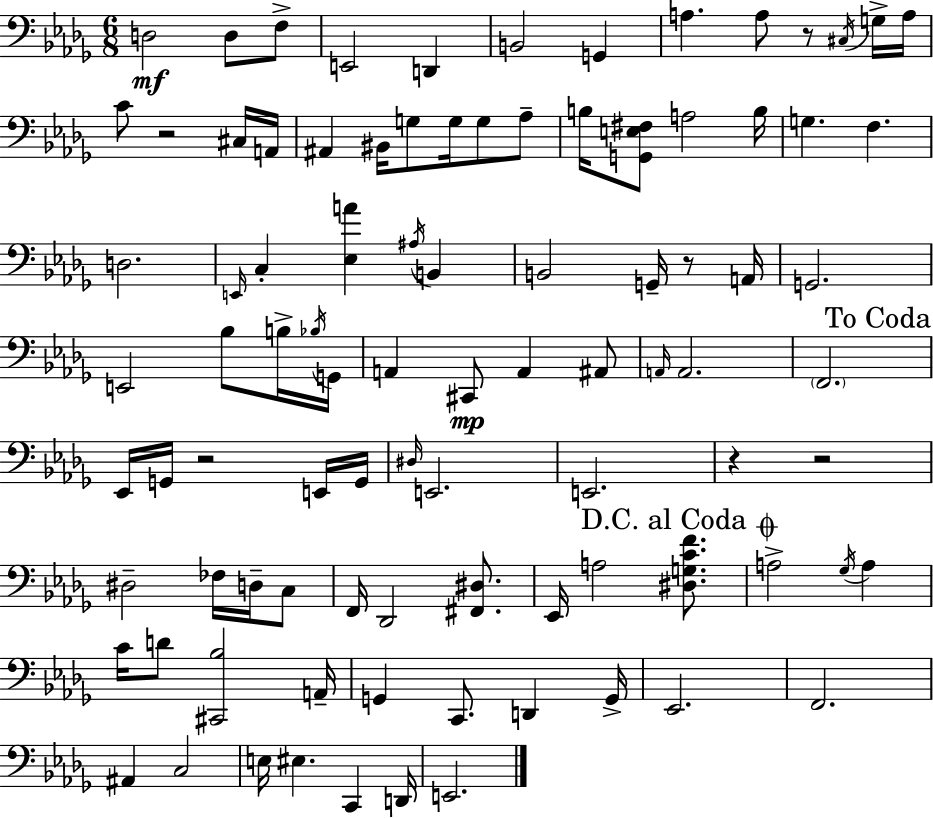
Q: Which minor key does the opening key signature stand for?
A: Bb minor